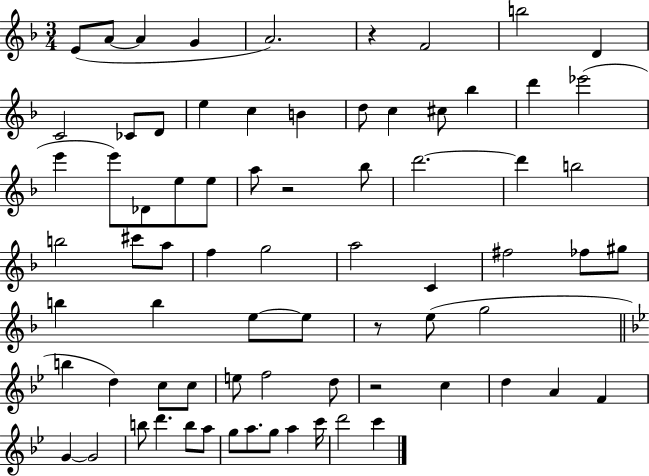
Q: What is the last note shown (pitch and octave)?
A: C6